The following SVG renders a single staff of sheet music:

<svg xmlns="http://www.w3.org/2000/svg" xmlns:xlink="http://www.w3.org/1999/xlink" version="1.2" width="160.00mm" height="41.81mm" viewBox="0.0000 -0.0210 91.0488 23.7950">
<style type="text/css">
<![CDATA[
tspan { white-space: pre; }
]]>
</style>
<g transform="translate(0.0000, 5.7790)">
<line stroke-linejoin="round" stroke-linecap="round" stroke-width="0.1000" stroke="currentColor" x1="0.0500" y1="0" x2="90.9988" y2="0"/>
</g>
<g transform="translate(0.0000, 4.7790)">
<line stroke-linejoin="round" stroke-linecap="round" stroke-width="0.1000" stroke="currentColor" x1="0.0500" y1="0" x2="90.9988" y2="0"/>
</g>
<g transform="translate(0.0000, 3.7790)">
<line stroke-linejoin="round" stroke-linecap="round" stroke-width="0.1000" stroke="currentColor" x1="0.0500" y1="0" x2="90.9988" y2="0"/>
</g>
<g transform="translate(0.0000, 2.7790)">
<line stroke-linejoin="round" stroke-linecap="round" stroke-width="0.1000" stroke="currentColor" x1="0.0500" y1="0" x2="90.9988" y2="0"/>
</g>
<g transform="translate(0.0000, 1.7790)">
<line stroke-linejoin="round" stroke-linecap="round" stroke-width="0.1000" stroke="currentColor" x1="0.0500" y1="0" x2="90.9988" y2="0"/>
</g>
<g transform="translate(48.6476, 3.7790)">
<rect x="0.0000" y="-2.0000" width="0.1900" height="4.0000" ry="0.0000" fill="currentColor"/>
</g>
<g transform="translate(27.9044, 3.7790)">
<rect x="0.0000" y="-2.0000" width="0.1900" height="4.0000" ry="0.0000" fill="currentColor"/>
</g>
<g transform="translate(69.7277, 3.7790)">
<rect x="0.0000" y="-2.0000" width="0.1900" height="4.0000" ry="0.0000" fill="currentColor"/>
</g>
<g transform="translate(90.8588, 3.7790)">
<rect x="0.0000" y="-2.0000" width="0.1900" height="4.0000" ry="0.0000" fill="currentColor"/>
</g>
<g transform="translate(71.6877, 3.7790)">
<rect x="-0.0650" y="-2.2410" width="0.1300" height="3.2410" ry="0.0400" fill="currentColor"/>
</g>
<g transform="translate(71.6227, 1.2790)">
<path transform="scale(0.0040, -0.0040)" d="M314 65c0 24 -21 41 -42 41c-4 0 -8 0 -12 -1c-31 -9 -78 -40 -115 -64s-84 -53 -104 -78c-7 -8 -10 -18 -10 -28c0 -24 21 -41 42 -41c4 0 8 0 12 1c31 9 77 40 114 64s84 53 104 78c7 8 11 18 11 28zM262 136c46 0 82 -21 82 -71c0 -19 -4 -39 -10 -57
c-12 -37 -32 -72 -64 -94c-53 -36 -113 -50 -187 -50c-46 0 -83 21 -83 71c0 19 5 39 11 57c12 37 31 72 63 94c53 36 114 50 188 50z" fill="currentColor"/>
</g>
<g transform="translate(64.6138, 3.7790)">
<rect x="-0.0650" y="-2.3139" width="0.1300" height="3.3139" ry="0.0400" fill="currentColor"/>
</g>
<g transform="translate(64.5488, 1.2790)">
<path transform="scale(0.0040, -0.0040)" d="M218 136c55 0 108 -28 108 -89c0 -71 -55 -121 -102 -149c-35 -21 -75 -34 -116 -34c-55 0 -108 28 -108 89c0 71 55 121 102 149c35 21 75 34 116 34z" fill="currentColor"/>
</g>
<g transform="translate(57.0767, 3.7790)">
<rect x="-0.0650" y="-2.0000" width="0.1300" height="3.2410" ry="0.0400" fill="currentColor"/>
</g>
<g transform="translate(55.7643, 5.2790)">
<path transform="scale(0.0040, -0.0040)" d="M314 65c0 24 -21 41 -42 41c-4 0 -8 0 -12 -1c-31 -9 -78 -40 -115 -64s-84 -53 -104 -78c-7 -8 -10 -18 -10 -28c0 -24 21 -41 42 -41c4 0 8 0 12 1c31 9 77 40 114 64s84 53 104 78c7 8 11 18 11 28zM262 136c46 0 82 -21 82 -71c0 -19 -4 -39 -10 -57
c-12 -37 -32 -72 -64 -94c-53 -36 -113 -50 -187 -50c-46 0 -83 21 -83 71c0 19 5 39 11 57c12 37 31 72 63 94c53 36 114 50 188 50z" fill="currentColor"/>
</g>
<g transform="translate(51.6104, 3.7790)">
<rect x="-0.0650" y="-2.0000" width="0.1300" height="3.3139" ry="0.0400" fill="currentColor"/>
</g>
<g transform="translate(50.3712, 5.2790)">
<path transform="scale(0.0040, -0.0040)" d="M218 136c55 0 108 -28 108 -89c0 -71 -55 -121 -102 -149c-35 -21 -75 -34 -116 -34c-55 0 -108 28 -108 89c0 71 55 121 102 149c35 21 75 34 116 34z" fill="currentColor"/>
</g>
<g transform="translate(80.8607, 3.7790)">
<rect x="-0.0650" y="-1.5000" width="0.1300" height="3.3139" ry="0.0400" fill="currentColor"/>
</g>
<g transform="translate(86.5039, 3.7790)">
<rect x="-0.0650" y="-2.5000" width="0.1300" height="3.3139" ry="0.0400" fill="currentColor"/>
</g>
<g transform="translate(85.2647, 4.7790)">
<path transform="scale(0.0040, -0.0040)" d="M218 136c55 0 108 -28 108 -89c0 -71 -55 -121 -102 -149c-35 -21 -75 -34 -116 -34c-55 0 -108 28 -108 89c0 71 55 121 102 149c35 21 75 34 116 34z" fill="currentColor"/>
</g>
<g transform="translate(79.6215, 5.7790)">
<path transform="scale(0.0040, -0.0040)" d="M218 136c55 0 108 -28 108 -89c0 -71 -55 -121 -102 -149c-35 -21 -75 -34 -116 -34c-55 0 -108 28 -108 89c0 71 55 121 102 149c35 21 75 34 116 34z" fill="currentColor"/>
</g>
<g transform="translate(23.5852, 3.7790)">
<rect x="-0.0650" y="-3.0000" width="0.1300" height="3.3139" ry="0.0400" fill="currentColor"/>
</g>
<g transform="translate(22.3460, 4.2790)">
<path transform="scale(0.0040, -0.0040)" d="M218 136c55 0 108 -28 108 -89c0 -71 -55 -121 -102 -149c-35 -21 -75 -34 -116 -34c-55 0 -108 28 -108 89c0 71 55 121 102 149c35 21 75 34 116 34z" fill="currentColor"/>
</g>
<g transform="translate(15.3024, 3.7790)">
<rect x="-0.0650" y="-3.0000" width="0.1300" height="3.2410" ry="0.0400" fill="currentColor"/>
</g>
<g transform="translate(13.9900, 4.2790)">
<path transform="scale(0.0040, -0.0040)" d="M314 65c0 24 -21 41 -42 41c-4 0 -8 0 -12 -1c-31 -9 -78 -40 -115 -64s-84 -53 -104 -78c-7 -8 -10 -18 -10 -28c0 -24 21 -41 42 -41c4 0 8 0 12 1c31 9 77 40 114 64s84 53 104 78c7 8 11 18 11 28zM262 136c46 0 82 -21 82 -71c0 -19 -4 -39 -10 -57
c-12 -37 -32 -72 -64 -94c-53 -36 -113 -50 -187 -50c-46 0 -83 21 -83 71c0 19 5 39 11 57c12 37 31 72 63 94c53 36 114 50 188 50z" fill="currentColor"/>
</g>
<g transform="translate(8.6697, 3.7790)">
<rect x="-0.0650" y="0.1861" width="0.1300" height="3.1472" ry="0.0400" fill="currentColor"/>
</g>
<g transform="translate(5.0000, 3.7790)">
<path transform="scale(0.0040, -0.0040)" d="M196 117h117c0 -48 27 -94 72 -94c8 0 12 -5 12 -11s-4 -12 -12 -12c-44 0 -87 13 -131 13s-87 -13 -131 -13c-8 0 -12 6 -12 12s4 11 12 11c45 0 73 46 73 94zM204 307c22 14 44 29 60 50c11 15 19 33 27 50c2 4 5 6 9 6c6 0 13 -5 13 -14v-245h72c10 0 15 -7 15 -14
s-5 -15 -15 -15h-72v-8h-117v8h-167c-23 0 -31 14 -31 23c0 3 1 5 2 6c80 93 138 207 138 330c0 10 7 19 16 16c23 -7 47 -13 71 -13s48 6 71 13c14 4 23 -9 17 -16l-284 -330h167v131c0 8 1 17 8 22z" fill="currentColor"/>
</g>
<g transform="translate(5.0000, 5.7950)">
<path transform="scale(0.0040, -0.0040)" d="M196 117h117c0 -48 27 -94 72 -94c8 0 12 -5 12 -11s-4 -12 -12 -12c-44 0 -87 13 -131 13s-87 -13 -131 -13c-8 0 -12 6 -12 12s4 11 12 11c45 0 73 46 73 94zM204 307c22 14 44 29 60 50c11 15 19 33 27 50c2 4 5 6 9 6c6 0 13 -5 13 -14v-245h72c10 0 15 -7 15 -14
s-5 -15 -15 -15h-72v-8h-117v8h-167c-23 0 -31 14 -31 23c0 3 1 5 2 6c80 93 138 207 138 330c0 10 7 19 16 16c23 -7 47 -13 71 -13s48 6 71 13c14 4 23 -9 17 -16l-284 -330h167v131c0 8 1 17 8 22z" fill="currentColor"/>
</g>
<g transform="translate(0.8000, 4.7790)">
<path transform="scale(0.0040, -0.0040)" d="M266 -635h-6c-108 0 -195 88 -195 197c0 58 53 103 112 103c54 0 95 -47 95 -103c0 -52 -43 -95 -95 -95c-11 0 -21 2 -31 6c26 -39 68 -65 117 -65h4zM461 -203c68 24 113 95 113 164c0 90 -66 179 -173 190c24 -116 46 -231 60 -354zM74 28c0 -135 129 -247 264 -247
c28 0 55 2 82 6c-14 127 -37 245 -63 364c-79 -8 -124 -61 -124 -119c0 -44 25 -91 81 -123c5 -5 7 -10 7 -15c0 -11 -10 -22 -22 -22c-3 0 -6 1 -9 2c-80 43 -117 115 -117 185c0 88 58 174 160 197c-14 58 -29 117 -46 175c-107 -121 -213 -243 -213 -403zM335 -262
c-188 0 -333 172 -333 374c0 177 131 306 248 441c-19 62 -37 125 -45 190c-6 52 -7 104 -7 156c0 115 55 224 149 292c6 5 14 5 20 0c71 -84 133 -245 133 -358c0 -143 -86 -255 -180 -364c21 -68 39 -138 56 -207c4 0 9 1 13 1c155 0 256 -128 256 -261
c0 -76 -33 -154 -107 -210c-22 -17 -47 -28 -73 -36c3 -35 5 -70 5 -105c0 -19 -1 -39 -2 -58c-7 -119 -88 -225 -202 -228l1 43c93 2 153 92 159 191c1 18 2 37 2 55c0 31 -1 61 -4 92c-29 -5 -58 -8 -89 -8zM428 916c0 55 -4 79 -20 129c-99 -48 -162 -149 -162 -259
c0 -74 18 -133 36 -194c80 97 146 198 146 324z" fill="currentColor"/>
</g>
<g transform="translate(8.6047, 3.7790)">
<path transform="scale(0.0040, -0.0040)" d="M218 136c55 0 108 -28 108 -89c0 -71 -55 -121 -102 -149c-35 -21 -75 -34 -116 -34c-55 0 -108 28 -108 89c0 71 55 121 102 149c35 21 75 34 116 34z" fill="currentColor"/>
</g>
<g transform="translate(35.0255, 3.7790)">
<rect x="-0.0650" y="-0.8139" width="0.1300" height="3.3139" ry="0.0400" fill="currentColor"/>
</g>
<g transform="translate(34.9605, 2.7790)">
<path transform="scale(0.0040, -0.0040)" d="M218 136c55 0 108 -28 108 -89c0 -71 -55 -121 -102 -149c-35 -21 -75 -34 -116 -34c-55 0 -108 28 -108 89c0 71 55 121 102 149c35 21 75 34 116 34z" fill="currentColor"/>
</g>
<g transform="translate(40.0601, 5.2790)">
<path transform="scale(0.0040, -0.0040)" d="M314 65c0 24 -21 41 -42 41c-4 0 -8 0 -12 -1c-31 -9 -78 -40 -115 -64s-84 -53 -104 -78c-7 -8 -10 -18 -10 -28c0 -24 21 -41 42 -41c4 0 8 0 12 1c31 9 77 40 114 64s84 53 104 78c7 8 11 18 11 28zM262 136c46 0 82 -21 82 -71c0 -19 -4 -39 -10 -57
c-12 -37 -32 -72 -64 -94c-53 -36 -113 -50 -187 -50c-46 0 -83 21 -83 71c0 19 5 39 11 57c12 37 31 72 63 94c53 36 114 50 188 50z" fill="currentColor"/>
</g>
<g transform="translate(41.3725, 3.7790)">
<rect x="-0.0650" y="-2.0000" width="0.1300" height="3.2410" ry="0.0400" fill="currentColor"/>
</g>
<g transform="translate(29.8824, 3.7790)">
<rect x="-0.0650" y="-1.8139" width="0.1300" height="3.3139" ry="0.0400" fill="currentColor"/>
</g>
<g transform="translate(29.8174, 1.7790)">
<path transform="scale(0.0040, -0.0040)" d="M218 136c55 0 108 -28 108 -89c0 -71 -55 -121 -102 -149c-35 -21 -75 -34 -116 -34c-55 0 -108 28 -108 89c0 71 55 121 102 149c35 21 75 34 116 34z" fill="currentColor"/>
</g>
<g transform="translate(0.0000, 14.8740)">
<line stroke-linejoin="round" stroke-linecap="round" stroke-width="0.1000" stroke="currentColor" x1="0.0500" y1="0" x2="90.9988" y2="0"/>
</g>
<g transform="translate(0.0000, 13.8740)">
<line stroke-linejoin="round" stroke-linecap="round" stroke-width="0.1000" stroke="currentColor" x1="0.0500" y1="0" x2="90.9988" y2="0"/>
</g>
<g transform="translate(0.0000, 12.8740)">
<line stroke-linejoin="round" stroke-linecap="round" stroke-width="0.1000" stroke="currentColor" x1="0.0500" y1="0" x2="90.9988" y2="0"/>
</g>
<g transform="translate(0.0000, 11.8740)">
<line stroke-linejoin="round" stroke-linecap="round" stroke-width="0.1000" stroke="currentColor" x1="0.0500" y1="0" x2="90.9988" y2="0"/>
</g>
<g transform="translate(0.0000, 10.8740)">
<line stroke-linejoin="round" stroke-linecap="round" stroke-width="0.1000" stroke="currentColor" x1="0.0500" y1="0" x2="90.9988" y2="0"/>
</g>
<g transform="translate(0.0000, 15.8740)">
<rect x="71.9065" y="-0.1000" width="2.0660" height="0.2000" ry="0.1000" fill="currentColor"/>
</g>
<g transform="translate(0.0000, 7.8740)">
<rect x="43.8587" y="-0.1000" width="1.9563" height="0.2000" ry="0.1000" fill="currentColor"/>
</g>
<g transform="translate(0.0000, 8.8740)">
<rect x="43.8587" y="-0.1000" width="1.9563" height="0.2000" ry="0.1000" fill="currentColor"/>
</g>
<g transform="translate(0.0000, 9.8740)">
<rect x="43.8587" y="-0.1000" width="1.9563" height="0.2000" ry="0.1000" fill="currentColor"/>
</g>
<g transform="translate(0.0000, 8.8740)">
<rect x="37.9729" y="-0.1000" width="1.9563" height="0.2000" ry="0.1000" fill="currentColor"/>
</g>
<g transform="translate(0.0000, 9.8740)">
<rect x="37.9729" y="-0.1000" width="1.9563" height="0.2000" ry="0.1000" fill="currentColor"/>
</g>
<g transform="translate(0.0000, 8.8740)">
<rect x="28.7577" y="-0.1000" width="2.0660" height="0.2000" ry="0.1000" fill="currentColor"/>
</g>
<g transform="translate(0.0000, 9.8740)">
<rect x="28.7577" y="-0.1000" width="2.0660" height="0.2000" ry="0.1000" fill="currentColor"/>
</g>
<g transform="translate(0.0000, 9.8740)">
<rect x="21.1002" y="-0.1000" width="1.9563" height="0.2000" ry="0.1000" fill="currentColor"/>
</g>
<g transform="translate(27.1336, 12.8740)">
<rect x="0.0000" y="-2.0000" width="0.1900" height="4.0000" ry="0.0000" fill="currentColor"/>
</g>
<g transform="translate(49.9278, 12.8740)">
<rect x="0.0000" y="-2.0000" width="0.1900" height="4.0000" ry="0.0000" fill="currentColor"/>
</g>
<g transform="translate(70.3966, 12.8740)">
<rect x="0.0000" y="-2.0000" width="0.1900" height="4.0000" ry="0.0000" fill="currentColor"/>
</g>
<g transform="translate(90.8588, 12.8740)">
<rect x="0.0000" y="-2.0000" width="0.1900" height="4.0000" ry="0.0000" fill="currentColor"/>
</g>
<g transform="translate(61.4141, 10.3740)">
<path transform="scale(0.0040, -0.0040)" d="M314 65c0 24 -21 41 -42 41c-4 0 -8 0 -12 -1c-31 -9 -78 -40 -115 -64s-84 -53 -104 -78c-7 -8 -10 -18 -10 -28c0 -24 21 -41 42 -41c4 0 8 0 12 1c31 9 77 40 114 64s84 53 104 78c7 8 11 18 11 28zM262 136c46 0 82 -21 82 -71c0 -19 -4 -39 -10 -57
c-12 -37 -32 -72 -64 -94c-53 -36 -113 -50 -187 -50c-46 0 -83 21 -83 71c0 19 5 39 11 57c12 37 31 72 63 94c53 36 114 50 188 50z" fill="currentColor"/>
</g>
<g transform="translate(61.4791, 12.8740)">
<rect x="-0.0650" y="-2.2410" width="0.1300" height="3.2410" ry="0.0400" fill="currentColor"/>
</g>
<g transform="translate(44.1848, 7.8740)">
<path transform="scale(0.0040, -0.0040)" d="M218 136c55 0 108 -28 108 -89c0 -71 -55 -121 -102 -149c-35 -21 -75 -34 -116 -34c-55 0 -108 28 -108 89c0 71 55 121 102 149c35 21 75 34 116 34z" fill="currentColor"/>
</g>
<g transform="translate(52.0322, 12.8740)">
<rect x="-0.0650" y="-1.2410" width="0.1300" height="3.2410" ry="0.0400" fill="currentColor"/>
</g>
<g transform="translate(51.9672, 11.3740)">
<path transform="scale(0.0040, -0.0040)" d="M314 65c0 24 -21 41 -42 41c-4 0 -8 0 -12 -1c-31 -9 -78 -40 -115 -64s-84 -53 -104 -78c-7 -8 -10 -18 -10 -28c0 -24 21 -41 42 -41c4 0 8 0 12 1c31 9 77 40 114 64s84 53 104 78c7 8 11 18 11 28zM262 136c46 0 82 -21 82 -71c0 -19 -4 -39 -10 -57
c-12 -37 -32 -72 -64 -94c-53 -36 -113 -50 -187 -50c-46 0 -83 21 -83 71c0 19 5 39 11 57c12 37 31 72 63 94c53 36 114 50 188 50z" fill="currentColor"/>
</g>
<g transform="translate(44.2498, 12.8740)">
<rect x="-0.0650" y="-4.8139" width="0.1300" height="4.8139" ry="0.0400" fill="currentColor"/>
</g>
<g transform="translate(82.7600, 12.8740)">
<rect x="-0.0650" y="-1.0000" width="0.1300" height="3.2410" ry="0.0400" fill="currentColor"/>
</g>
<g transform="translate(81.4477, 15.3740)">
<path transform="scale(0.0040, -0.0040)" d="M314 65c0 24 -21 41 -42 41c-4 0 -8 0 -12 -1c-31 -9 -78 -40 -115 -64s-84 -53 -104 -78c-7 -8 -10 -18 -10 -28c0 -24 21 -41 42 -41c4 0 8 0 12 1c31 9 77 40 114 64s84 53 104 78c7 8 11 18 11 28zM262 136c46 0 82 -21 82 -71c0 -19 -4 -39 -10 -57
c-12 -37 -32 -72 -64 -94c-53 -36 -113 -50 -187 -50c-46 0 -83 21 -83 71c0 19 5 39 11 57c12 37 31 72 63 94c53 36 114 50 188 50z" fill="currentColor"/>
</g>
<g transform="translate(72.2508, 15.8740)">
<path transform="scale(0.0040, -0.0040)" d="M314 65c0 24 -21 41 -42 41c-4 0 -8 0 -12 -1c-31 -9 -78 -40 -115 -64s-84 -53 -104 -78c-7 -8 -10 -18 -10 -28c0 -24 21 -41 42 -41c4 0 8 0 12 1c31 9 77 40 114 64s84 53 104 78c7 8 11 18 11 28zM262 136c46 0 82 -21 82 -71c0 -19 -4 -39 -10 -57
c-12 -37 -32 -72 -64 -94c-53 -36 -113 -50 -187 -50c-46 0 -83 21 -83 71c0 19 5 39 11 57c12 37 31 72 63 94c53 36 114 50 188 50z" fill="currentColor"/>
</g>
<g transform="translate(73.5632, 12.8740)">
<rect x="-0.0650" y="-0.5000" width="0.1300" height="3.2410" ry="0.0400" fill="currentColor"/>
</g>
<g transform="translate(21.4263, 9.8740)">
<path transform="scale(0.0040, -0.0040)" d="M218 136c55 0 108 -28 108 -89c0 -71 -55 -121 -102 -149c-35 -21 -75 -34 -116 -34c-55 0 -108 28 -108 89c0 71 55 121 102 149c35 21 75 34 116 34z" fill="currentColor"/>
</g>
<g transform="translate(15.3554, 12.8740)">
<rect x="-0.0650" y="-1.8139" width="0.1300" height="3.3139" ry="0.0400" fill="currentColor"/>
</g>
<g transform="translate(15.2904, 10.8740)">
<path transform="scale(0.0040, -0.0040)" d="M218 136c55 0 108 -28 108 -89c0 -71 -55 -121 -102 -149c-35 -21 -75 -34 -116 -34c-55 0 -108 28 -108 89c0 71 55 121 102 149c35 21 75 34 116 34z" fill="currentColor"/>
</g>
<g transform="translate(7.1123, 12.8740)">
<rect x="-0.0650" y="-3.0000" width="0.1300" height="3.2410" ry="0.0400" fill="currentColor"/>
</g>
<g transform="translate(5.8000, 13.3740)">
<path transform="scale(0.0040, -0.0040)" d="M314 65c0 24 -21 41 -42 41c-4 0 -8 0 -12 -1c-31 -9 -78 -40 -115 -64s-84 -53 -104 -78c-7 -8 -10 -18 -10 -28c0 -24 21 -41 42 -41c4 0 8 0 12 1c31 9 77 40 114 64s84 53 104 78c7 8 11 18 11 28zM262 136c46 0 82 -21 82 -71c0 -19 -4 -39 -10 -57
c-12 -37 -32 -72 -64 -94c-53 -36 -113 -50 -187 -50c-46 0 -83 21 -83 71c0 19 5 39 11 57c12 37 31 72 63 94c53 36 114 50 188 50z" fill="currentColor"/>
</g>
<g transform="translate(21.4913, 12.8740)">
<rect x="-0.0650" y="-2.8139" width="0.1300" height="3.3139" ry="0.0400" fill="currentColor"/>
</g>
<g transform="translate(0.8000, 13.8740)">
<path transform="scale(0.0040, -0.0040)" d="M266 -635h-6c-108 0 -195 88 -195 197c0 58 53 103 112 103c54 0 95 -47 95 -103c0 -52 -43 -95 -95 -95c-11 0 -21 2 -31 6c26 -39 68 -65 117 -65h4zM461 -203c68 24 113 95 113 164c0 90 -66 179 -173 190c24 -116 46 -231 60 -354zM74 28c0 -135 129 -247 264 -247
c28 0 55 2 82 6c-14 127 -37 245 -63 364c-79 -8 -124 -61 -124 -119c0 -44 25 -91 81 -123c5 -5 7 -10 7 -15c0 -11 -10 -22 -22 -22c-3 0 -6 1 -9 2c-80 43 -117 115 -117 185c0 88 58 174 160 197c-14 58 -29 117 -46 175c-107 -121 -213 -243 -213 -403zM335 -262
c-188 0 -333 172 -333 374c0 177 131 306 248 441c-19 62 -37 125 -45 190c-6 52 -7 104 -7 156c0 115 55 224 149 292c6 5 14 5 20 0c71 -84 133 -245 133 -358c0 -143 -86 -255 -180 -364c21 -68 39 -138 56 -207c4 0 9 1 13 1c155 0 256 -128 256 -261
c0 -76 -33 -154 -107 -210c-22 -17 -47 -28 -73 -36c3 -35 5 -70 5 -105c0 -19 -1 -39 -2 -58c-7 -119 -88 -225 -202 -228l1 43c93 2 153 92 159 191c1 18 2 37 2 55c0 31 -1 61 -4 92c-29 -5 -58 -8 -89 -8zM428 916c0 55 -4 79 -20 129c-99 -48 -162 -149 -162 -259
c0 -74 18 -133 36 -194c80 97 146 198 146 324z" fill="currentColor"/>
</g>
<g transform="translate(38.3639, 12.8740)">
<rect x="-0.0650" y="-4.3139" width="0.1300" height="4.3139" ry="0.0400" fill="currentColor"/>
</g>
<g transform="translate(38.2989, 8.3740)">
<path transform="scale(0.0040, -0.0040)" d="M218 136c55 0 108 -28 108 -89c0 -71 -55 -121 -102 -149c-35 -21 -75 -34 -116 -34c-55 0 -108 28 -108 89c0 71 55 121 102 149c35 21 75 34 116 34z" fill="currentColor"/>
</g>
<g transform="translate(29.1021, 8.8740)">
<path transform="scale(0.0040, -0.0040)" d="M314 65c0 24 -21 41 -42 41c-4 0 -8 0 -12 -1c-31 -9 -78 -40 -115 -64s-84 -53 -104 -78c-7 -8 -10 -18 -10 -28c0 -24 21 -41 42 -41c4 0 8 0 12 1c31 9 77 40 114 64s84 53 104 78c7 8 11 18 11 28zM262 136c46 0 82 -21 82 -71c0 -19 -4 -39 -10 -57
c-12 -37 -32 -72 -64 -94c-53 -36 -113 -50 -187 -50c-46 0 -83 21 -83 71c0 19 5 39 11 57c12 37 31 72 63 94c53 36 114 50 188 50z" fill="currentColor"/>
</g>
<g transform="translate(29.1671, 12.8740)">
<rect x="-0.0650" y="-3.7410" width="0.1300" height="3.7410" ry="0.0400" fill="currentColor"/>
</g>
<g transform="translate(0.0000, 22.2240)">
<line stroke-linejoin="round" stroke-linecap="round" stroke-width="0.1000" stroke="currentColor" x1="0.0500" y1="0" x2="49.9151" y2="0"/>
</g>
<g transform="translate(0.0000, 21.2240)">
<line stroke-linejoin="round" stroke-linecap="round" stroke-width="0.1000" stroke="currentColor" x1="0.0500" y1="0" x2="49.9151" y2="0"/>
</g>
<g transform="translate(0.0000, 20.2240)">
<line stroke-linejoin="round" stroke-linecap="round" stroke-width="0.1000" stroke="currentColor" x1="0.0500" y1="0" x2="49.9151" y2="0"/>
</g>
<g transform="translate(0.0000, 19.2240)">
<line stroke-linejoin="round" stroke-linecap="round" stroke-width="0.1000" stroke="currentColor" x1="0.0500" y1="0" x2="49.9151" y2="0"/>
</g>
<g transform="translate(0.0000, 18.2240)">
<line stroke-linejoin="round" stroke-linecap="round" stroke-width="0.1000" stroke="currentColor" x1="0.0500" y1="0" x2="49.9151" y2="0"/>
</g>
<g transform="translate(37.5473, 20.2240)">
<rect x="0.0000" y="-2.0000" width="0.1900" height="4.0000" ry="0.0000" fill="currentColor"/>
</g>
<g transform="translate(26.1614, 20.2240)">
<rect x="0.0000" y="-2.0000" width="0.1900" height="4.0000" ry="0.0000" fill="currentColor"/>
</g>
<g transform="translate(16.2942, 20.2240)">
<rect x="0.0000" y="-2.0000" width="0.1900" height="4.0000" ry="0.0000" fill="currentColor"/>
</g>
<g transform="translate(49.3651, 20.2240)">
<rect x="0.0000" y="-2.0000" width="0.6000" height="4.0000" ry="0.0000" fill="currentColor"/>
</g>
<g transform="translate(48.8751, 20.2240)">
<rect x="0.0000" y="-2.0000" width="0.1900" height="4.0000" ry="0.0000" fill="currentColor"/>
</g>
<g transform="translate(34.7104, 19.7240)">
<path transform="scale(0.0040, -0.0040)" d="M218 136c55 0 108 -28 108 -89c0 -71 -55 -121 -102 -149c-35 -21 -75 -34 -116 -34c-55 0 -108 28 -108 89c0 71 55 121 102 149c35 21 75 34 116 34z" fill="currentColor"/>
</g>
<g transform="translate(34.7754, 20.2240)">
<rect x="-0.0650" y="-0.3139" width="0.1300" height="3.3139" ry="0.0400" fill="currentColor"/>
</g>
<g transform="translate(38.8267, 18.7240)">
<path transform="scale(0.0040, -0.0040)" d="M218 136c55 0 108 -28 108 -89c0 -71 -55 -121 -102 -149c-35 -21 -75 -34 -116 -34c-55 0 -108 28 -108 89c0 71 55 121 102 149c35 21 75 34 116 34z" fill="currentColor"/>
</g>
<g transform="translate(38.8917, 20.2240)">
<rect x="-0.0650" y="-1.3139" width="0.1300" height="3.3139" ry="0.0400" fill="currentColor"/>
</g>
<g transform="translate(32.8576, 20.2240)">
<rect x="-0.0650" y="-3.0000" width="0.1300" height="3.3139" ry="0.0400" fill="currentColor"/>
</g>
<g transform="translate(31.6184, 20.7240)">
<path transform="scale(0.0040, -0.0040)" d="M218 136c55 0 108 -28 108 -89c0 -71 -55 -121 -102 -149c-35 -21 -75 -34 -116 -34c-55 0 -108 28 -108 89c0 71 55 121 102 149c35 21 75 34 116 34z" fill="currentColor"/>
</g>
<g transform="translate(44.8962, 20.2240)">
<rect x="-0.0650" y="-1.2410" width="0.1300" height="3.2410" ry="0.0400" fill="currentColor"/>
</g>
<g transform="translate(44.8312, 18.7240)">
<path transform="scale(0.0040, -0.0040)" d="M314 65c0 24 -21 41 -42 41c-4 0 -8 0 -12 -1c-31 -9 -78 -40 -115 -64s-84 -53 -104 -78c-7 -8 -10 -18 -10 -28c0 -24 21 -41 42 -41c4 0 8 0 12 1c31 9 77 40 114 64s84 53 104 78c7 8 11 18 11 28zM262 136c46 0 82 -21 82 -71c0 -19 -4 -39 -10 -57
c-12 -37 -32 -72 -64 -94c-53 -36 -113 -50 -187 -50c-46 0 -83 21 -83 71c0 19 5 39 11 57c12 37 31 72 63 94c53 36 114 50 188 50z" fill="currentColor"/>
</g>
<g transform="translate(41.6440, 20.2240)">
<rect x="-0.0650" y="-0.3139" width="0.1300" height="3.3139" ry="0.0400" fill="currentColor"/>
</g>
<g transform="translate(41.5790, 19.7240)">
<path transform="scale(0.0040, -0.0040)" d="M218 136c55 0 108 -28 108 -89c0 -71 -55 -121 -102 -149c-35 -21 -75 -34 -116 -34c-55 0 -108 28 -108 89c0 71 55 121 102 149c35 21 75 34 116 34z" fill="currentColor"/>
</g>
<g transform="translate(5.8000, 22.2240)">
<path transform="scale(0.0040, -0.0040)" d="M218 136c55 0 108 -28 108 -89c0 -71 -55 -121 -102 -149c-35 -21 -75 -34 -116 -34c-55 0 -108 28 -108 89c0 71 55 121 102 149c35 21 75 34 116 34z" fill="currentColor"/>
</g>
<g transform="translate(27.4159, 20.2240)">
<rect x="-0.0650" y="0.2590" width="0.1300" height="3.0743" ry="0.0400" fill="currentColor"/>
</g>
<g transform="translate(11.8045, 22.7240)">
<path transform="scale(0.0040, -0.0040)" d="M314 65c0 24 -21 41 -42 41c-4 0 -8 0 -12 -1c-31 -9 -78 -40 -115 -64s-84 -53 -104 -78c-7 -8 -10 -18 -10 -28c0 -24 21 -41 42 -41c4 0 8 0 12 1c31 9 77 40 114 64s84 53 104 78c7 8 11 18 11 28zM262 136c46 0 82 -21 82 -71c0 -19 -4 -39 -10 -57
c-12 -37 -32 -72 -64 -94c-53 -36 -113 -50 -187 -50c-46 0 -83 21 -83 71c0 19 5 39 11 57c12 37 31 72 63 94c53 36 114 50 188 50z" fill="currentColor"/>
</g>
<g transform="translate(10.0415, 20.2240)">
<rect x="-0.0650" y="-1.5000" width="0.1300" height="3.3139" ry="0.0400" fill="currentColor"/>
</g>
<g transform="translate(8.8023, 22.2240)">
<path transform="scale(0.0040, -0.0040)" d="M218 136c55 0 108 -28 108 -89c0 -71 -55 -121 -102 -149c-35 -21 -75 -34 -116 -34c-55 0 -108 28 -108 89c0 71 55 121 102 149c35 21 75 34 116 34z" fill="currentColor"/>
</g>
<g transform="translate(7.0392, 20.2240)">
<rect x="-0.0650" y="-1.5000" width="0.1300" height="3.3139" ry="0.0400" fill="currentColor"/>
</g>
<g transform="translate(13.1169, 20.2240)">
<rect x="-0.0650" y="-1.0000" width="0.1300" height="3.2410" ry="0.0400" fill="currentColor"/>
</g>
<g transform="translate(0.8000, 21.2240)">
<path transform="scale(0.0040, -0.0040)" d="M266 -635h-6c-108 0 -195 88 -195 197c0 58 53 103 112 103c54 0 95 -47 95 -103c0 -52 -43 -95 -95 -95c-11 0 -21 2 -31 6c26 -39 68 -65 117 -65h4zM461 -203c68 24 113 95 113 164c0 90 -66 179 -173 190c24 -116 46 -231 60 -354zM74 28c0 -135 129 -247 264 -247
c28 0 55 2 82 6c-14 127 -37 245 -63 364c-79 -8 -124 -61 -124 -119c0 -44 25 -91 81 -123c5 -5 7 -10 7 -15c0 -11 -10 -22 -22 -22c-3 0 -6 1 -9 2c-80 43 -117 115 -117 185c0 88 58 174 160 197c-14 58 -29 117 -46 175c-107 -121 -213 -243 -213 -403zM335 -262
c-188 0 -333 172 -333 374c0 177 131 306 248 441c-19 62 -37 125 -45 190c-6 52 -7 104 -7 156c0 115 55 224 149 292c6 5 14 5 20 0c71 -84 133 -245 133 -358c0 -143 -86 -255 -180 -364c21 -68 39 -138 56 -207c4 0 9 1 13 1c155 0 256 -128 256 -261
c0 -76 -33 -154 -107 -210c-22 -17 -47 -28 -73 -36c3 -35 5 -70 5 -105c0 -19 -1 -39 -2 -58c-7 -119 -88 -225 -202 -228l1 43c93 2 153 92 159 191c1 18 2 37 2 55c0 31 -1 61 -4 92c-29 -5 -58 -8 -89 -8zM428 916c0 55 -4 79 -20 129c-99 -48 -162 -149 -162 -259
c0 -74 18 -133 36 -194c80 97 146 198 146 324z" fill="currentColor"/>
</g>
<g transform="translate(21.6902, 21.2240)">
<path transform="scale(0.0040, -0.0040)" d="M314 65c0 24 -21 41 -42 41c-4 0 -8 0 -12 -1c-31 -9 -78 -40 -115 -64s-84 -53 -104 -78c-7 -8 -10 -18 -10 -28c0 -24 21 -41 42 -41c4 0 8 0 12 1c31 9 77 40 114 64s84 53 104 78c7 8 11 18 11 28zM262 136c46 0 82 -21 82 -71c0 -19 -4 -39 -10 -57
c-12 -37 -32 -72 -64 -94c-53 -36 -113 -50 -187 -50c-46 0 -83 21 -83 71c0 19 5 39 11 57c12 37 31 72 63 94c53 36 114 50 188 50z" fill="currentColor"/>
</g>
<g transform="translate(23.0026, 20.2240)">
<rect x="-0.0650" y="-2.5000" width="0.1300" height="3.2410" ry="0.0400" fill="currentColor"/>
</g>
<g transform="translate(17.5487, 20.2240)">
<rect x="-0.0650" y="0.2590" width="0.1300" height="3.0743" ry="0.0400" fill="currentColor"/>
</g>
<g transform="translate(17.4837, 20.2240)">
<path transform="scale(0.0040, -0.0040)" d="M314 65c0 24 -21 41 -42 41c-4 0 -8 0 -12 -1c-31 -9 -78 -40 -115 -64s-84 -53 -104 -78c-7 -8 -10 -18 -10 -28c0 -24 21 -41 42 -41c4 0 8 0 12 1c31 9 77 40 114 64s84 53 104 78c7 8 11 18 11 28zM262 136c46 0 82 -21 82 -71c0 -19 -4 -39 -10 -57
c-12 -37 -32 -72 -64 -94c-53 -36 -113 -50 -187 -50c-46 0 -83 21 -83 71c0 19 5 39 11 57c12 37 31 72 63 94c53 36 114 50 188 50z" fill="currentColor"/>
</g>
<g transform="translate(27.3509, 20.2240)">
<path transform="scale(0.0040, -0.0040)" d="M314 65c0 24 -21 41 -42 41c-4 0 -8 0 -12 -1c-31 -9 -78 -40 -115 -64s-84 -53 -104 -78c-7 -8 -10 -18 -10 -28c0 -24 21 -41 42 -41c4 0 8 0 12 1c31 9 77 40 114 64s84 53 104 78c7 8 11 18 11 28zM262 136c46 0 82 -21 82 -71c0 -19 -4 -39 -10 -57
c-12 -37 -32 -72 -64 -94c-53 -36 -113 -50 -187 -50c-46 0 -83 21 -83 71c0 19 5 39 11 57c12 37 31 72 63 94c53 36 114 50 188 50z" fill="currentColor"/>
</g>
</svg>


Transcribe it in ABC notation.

X:1
T:
M:4/4
L:1/8
K:C
B2 A4 A2 | f2 d2 F4 | F2 F4 g2 | g4 E2 G2 |
A4 f2 a2 | c'4 d'2 e'2 | e4 g4 | C4 D4 |
E2 E2 D4 | B4 G4 | B4 A2 c2 | e2 c2 e4 |]